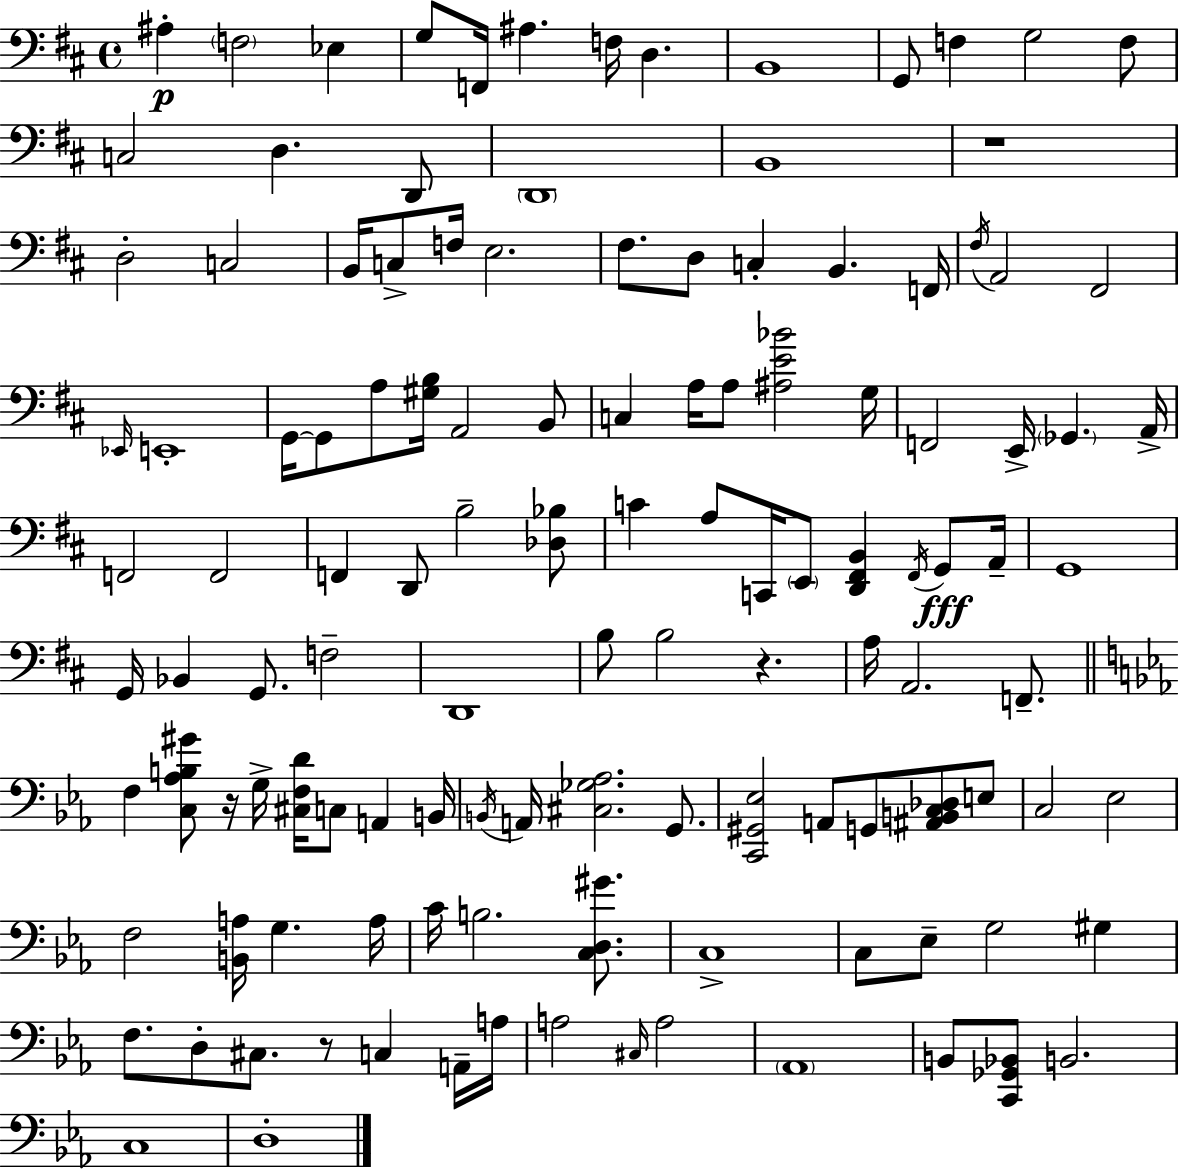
{
  \clef bass
  \time 4/4
  \defaultTimeSignature
  \key d \major
  ais4-.\p \parenthesize f2 ees4 | g8 f,16 ais4. f16 d4. | b,1 | g,8 f4 g2 f8 | \break c2 d4. d,8 | \parenthesize d,1 | b,1 | r1 | \break d2-. c2 | b,16 c8-> f16 e2. | fis8. d8 c4-. b,4. f,16 | \acciaccatura { fis16 } a,2 fis,2 | \break \grace { ees,16 } e,1-. | g,16~ g,8 a8 <gis b>16 a,2 b,8 | c4 a16 a8 <ais e' bes'>2 g16 | f,2 e,16-> \parenthesize ges,4. a,16-> | \break f,2 f,2 | f,4 d,8 b2-- <des bes>8 | c'4 a8 c,16 \parenthesize e,8 <d, fis, b,>4 \acciaccatura { fis,16 }\fff g,8 a,16-- | g,1 | \break g,16 bes,4 g,8. f2-- | d,1 | b8 b2 r4. | a16 a,2. f,8.-- | \break \bar "||" \break \key c \minor f4 <c aes b gis'>8 r16 g16-> <cis f d'>16 c8 a,4 b,16 | \acciaccatura { b,16 } a,16 <cis ges aes>2. g,8. | <c, gis, ees>2 a,8 g,8 <ais, b, c des>8 e8 | c2 ees2 | \break f2 <b, a>16 g4. a16 | c'16 b2. <c d gis'>8. | c1-> | c8 ees8-- g2 gis4 | \break f8. d8-. cis8. r8 c4 a,16-- a16 | a2 \grace { cis16 } a2 | \parenthesize aes,1 | b,8 <c, ges, bes,>8 b,2. | \break c1 | d1-. | \bar "|."
}